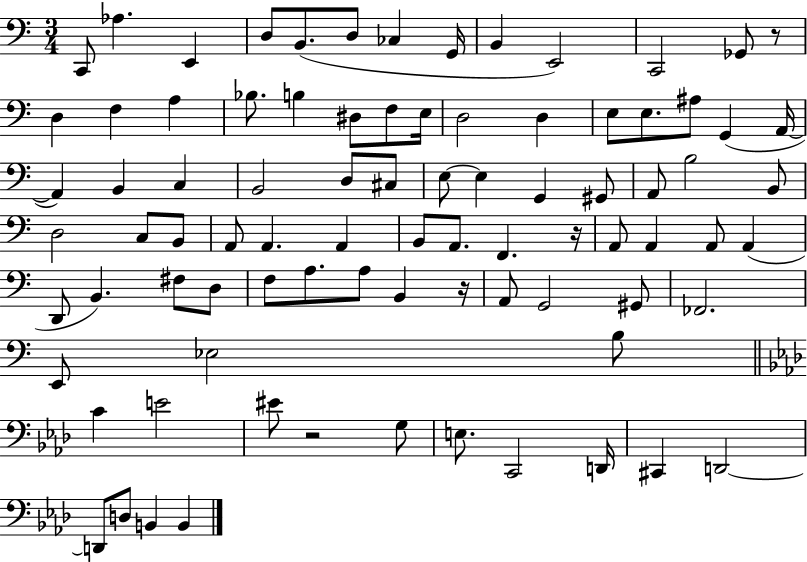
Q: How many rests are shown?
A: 4